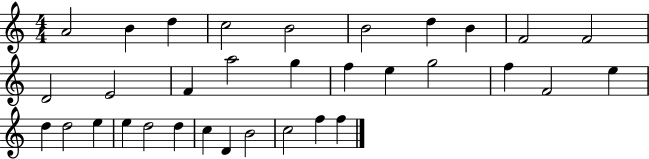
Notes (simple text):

A4/h B4/q D5/q C5/h B4/h B4/h D5/q B4/q F4/h F4/h D4/h E4/h F4/q A5/h G5/q F5/q E5/q G5/h F5/q F4/h E5/q D5/q D5/h E5/q E5/q D5/h D5/q C5/q D4/q B4/h C5/h F5/q F5/q